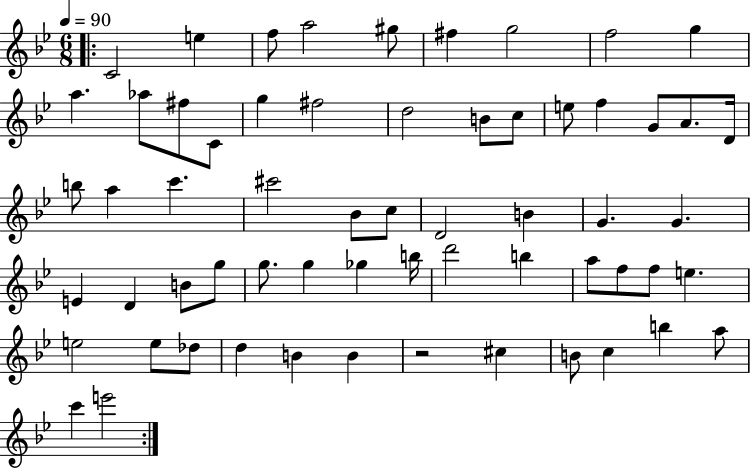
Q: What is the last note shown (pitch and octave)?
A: E6